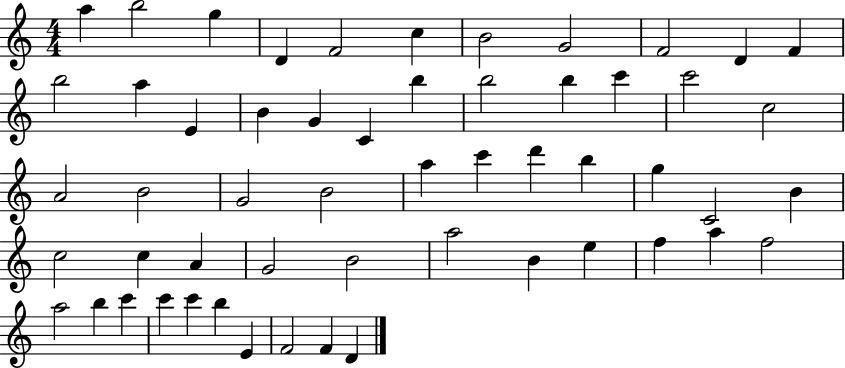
X:1
T:
M:4/4
L:1/8
K:C
a2 b4 g2 | D2 F4 c2 | B4 G4 | F4 D2 F2 |
b4 a2 E2 | B2 G2 C2 b2 | b4 b2 c'2 | c'4 c4 |
A4 B4 | G4 B4 | a2 c'2 d'2 b2 | g2 C4 B2 |
c4 c2 A2 | G4 B4 | a4 B2 e2 | f2 a2 f4 |
a4 b2 c'2 | c'2 c'2 b2 E2 | F4 F2 D2 |]